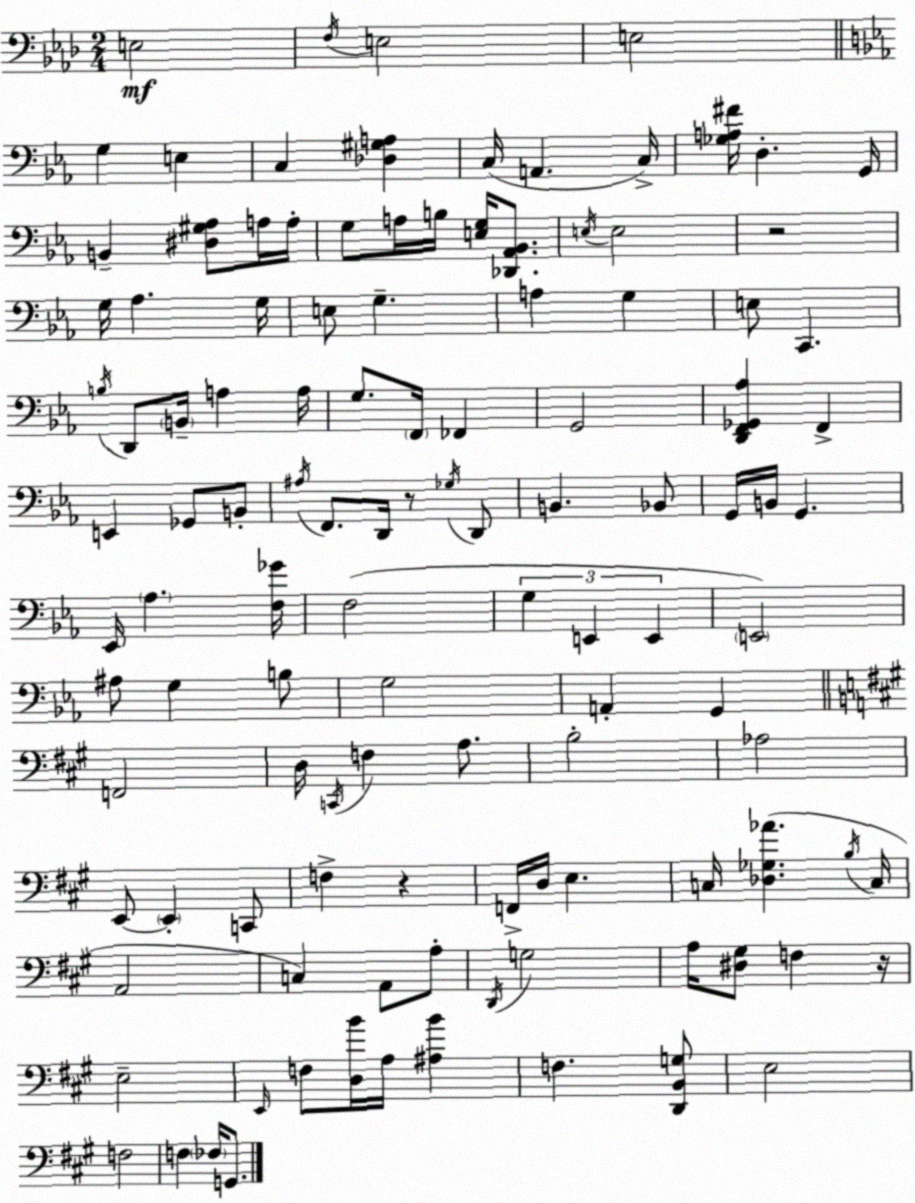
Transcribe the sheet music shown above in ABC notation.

X:1
T:
M:2/4
L:1/8
K:Fm clef=bass
!mf!=E,4 | {/F,/2} =E,4 | =E,4 ||
K:Cm clef=bass
G,2 =E,2 | C,2 [_D,^G,=A,]2 | (C,/2 =A,,3 !accent!C,/2) | [_G,=A,^F]/2 .D,3 =G,,/2 |
!tenuto!=B,,2 [^D,^G,A,] =A,/2 .=A,/2 | G, =A,/2 =B,/2 [=E,G,]/2 [_D,,_A,,_B,,]3/2 | {/=E,/2} =E,4 | z4 |
G,/2 A,3 G,/2 | =E, !tenuto!G,3 | =A,2 G,2 | =E, C,,3 |
{/=B,/2} D,, !tenuto!=B,,/2 =A,2 =A,/2 | G,3/2 F,,/2 _F,,2 | G,,4 | [D,,F,,_G,,A,]2 !accent!F,,2 |
=E,,2 _G,, .=B,, | {/^A,/2} F,,3/2 D,,/2 z {/_G,/2} D,, | =B,,3 _B,, | G,,/2 =B,,/2 G,,3 |
E,,/2 A,3 [F,_G]/2 | (F,4 | (3G,2 =E,,2 =E,,2 | =E,,4) |
^A, G,2 =B, | G,4 | .=A,,2 G,,2 ||
K:A clef=bass
=F,,4 | D,/2 {/=C,,/2} =F,2 A,3/2 | .B,4 | _A,4 |
E,,- .E,,2 =C,, | !accent!=F,2 z2 | !accent!=F,,/2 D,/2 E,3 | =C,/2 ([_D,_G,_A]3 {/B,/2} =C,/2 |
A,,4 | =C,2) A,, .A, | {/D,,/2} =G,4 | A,/2 [^D,G,] =F,2 z/2 |
!tenuto!E,4 | {E,,/2} =F, [D,B]/2 A,/2 [^A,B]2 | =F,3 [D,,B,,=G,] | E,4 |
=F,4 | =F,2 _F,/2 =G,,3/2 |]